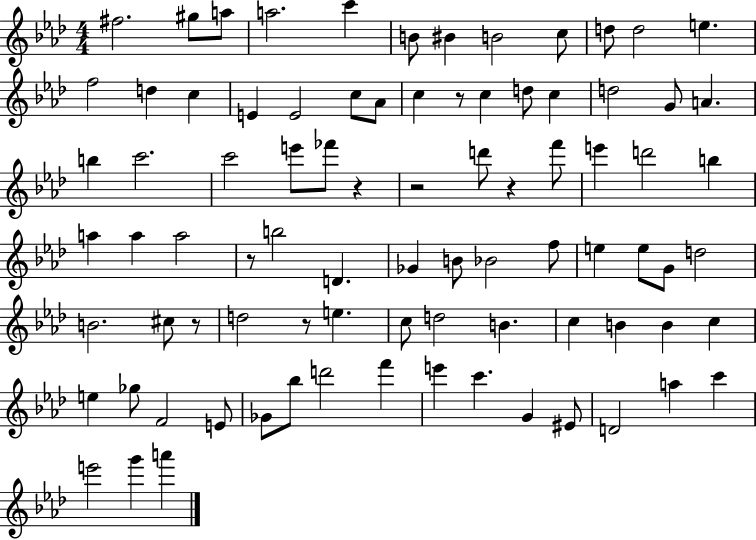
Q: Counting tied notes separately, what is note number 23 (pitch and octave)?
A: C5